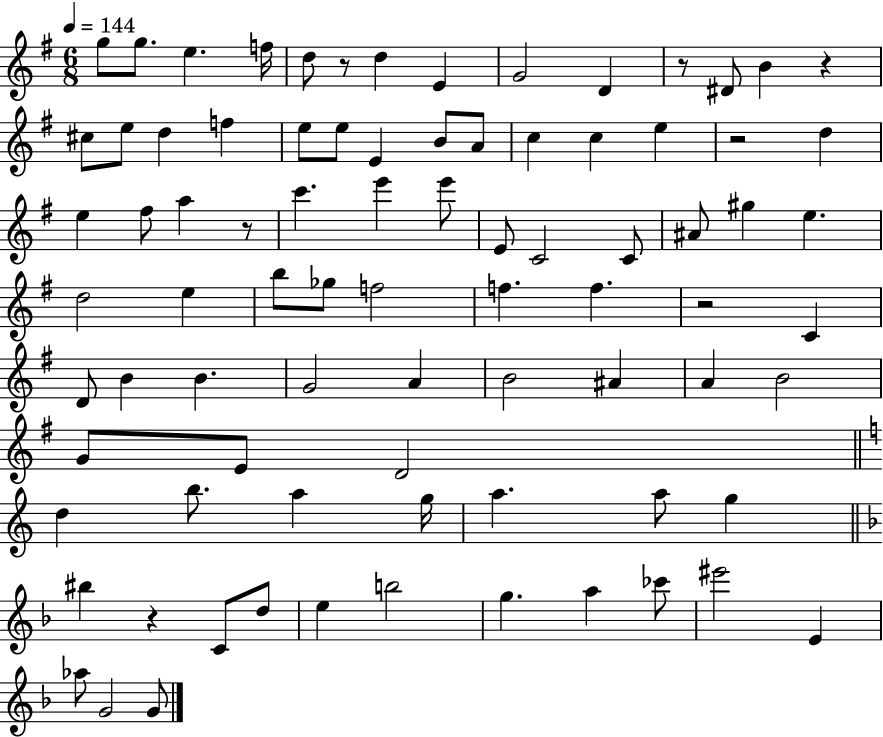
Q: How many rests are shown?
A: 7